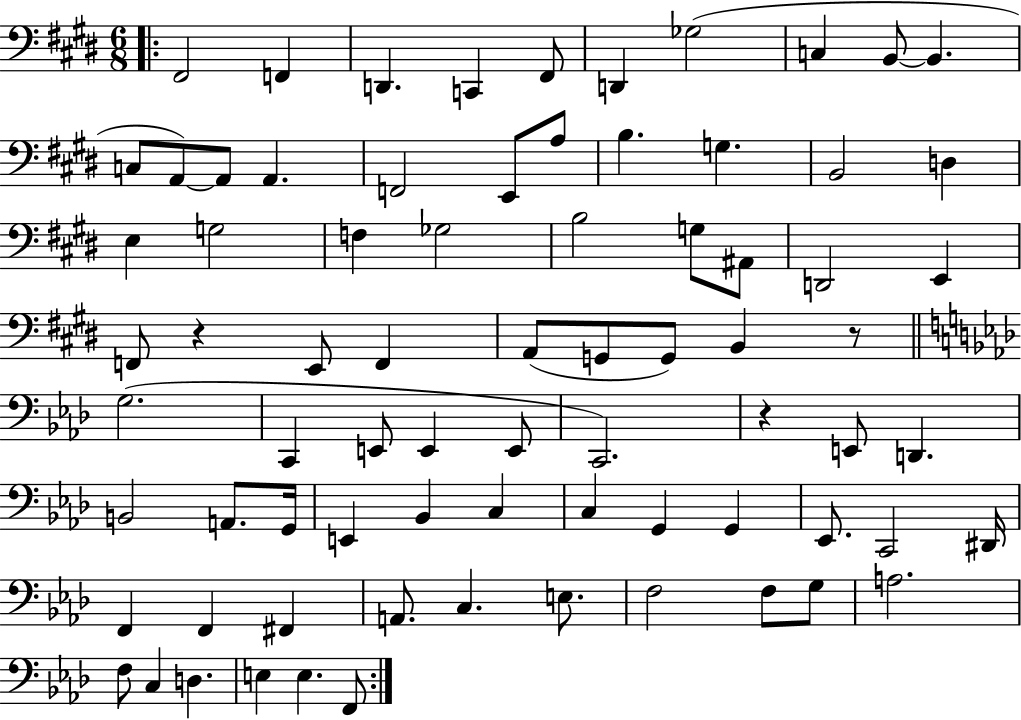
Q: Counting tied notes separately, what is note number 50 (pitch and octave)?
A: Bb2